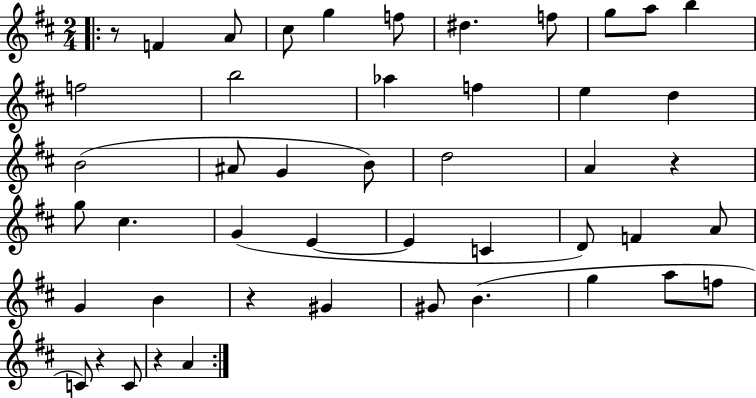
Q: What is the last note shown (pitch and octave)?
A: A4